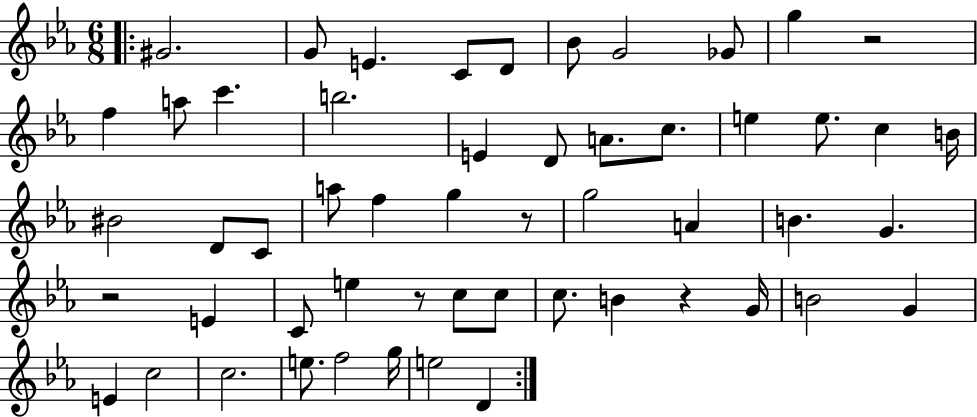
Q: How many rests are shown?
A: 5